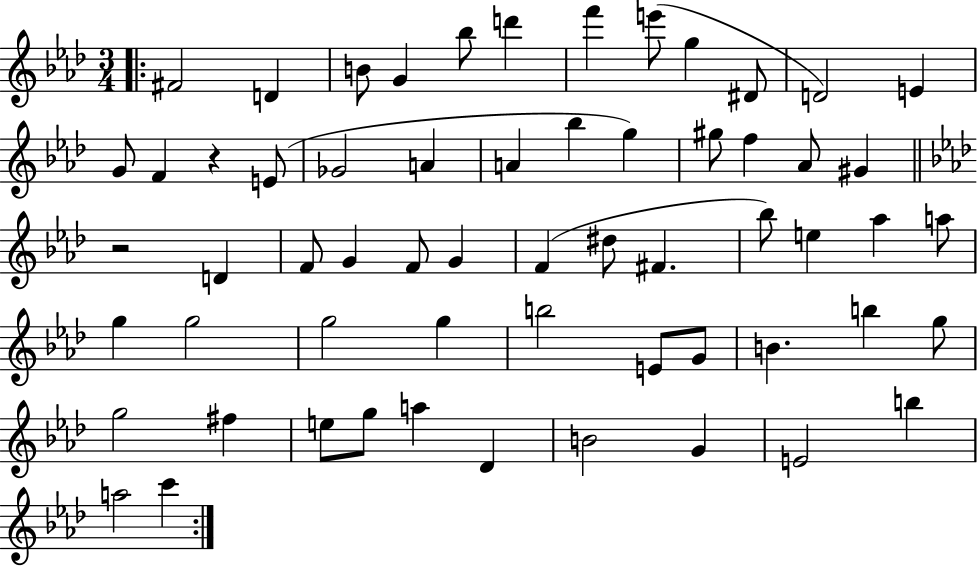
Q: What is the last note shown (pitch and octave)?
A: C6